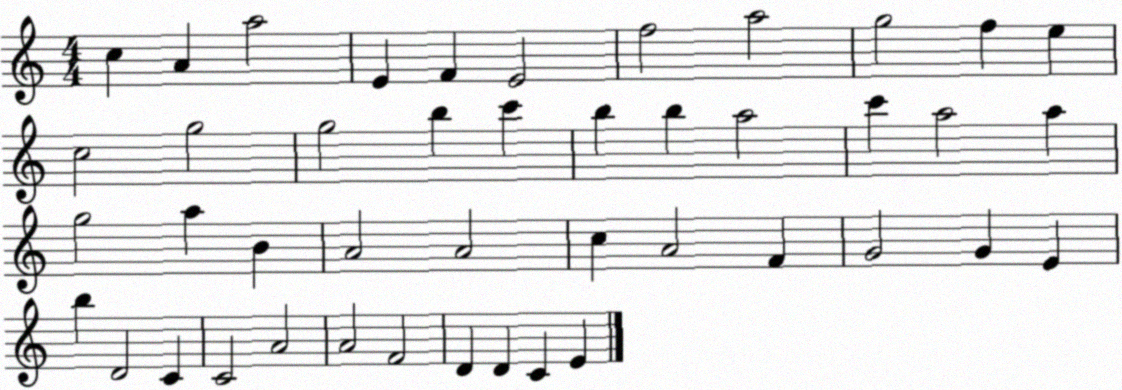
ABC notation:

X:1
T:
M:4/4
L:1/8
K:C
c2 A2 a4 | E2 F2 E4 | f4 a4 | g4 f2 e2 |
c4 g4 | g4 b2 c'2 | b2 b2 a4 | c'2 a4 a2 |
g4 a2 B2 | A4 A4 | c2 A4 F2 | G4 G2 E2 |
b2 D4 C2 | C4 A4 | A4 F4 | D2 D2 C2 E2 |]